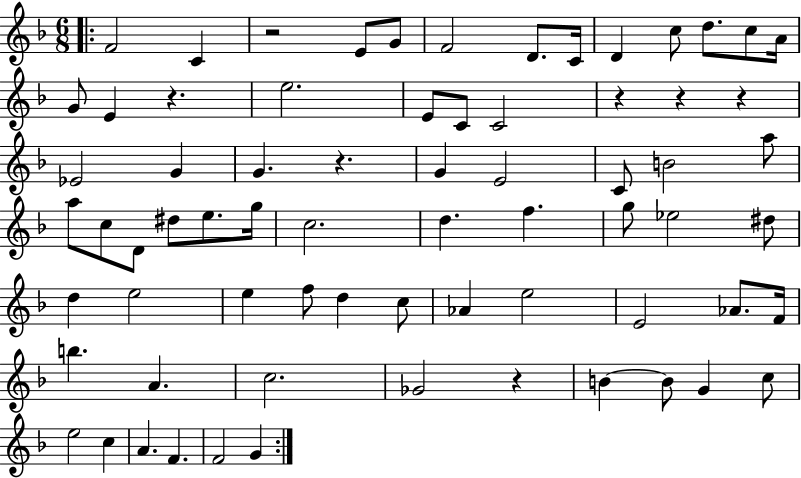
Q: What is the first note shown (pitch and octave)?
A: F4